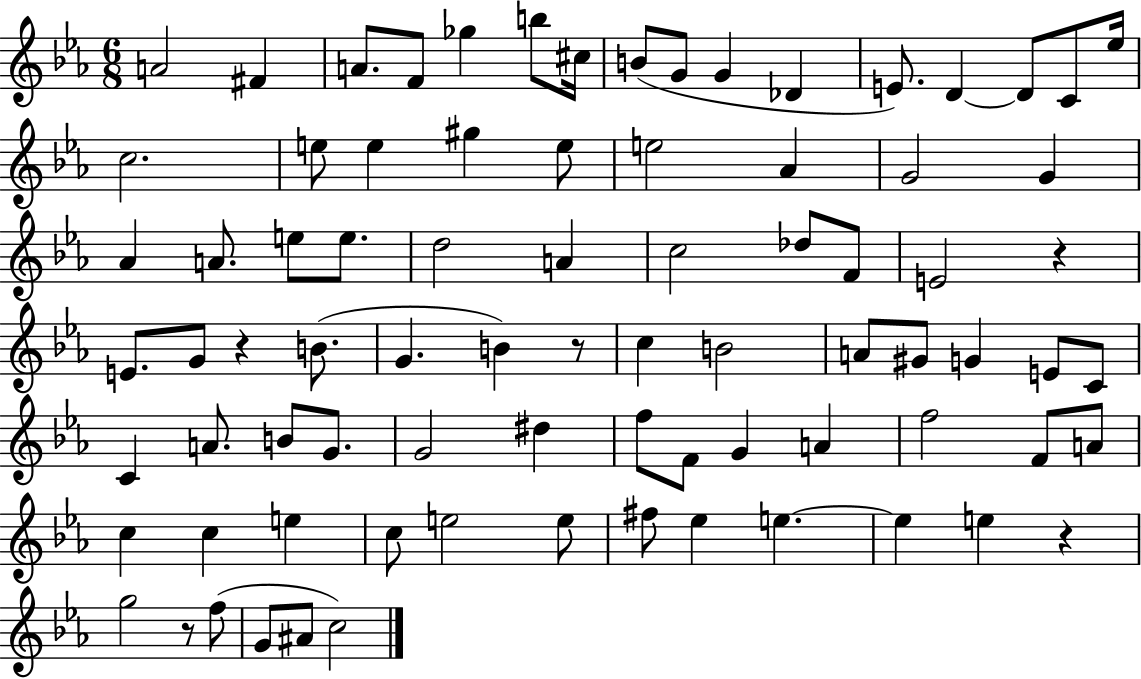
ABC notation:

X:1
T:
M:6/8
L:1/8
K:Eb
=A4 ^F2 | =A3/2 F _g2 =b ^c/2 | (=B G G2 _D2 | =E3/2) D2- D C _e/2 |
c6 | =e =e2 ^g2 =e | =e4 A2 | G4 G2 |
A2 =A3/2 =e =e3/2 | d4 =A2 | c4 _d F | =E4 z2 |
=E3/2 G z2 (=B3/2 | G3 =B2) z | c2 =B4 | =A ^G =G2 =E C |
C2 =A3/2 =B G3/2 | G4 ^d2 | f F G2 =A2 | f4 F =A |
c2 c2 =e2 | c =e4 =e | ^f e2 =e3- | =e2 =e2 z2 |
g4 z (f | G ^A c4) |]